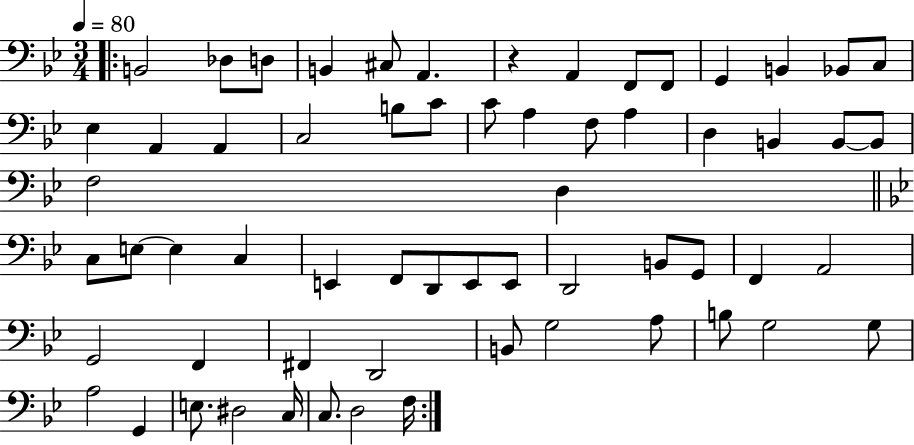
X:1
T:
M:3/4
L:1/8
Q:1/4=80
K:Bb clef=bass
|: =B,,4 _D, =D, | =B,,2 ^C, A,,3 | z2 A,,2 F,, F,, | G,,2 =B,,2 _B,, C, |
E,2 A,,2 A,,2 | C,4 =B, C | C A,2 F, A,2 | D,2 =B,,2 =B,,- =B,, |
F,4 D,2 ||
K:Bb clef=bass
C, =E,- =E,2 C,2 | =E,,2 F,, D,, =E,, =E,, | D,,4 =B,, G,, | F,,2 A,,4 |
G,,4 F,,2 | ^F,,2 D,,4 | =B,, G,4 A, | =B, G,4 G, |
A,4 G,,2 | =E,3/2 ^D,4 C,/2 | C,3/2 D,4 F,/2 :|